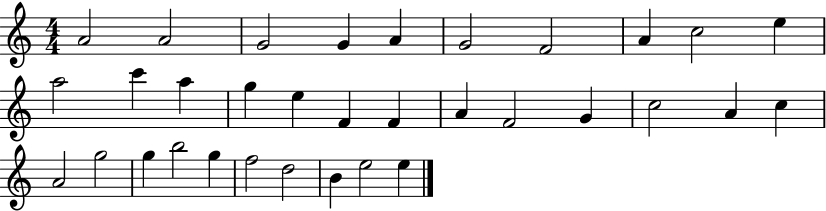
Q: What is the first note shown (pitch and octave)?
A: A4